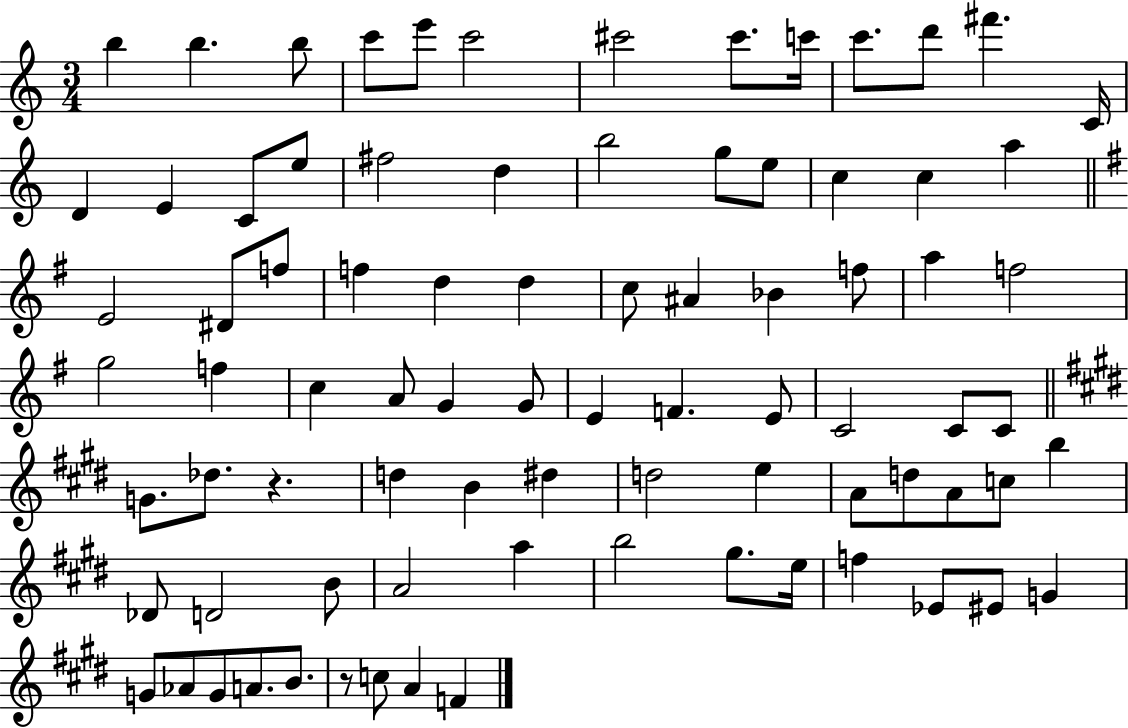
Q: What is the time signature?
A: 3/4